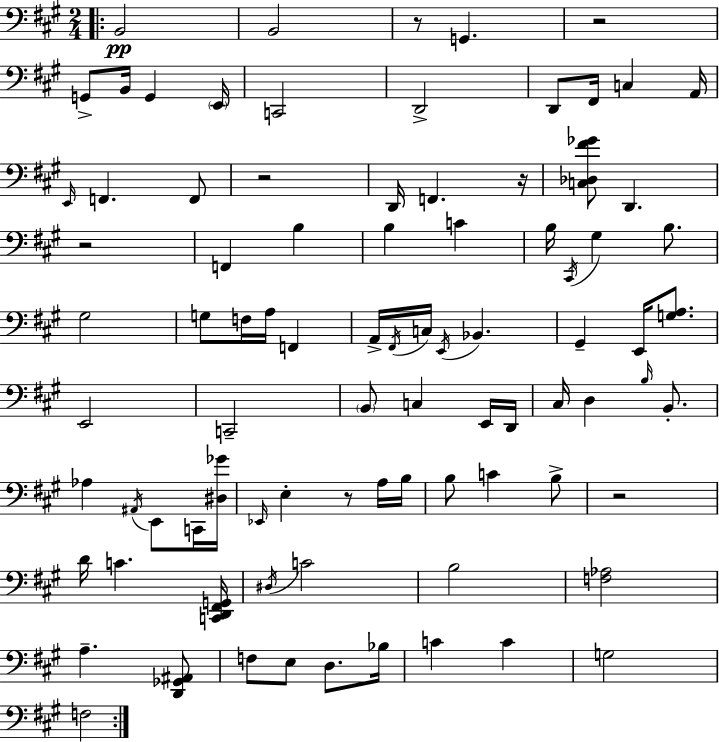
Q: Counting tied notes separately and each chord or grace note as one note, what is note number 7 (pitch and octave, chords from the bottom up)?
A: E2